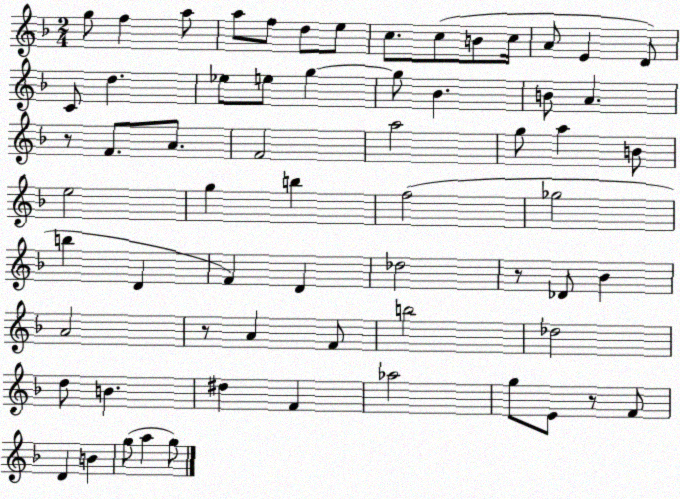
X:1
T:
M:2/4
L:1/8
K:F
g f2 a | a f d e | c3/2 (c =B c/2 | A E2 D) |
C d3 | _e =e g2- | g B3 | =B A3 |
z F3/2 A3/2 | F4 | a4 | g a2 =B |
e4 | g2 =b2 | (f4 | _g4 |
=b2 D2 | F2) D2 | _d4 | z _D B2 |
A4 | z A2 F | =b4 | _d4 |
d =B3 | ^d2 F2 | _a4 | g E z F |
D2 =B2 | (g a2 g) |]